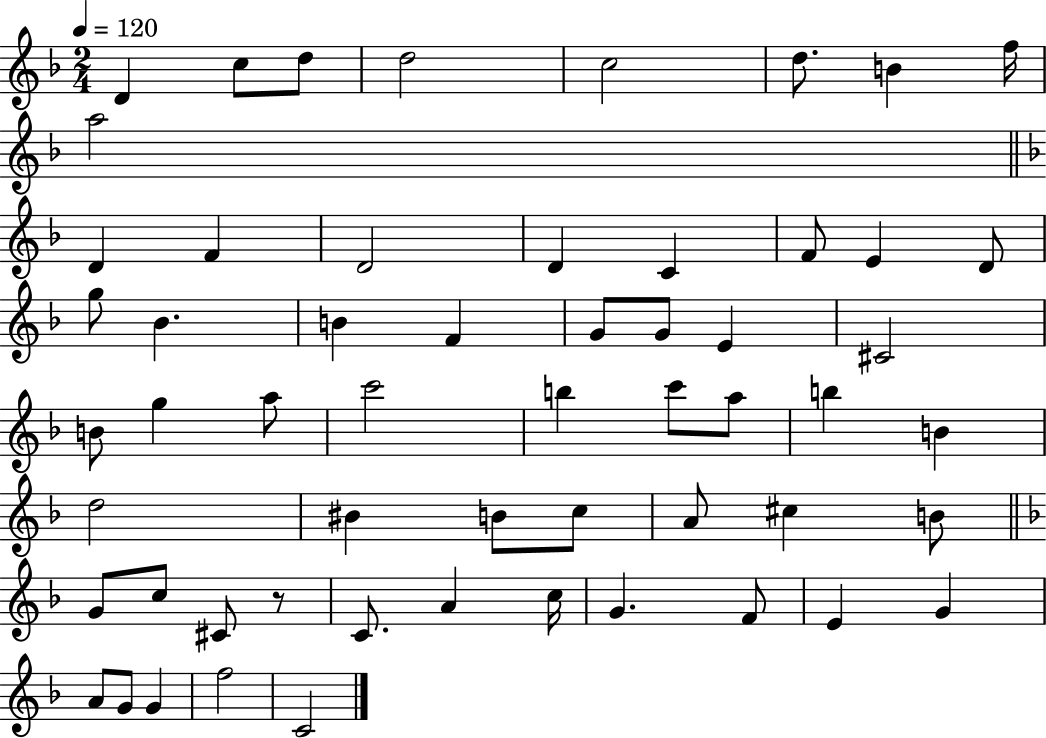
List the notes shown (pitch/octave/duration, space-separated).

D4/q C5/e D5/e D5/h C5/h D5/e. B4/q F5/s A5/h D4/q F4/q D4/h D4/q C4/q F4/e E4/q D4/e G5/e Bb4/q. B4/q F4/q G4/e G4/e E4/q C#4/h B4/e G5/q A5/e C6/h B5/q C6/e A5/e B5/q B4/q D5/h B#4/q B4/e C5/e A4/e C#5/q B4/e G4/e C5/e C#4/e R/e C4/e. A4/q C5/s G4/q. F4/e E4/q G4/q A4/e G4/e G4/q F5/h C4/h